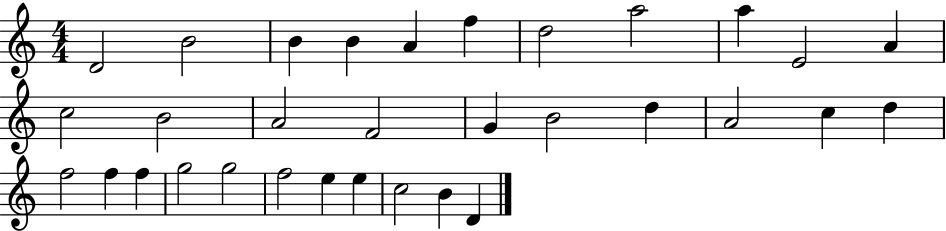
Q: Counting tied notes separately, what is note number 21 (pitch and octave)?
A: D5